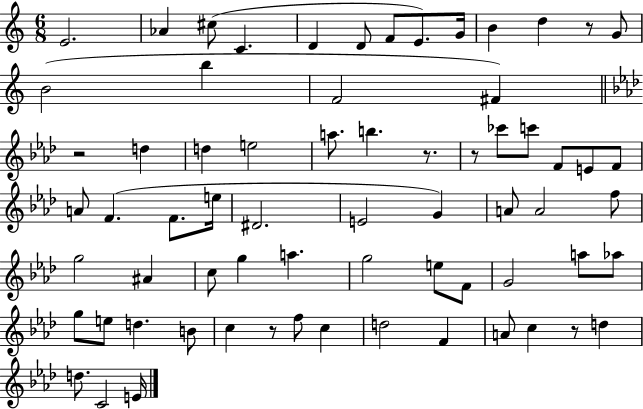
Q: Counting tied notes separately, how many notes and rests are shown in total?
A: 68